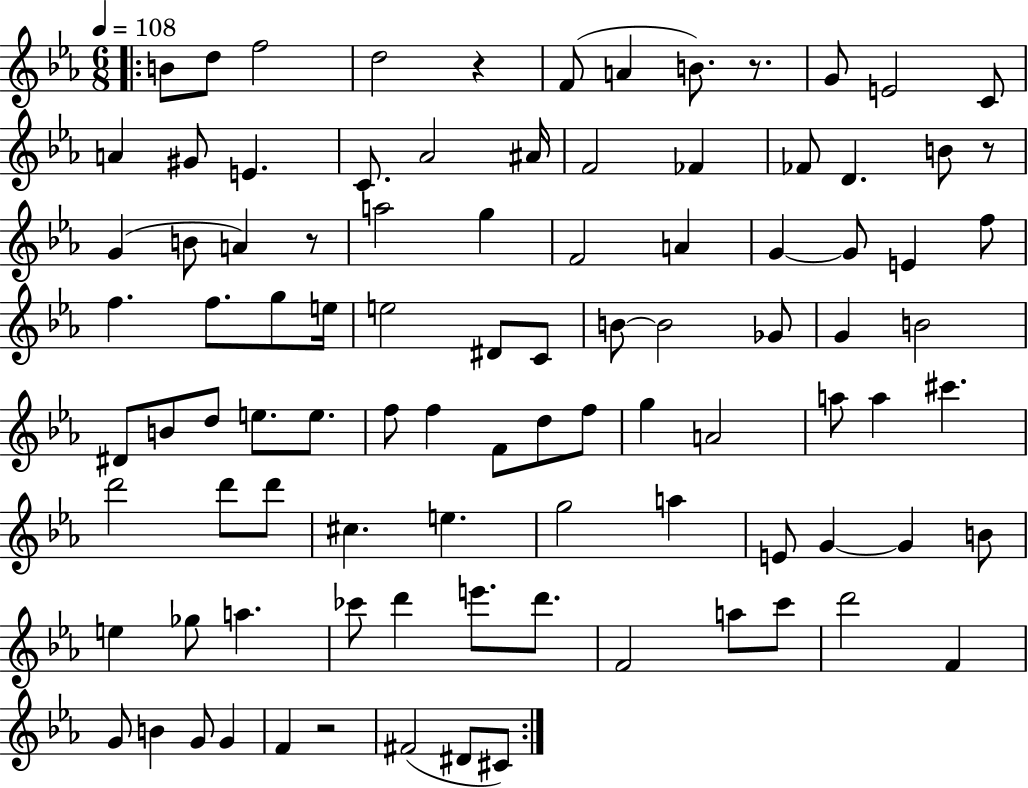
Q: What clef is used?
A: treble